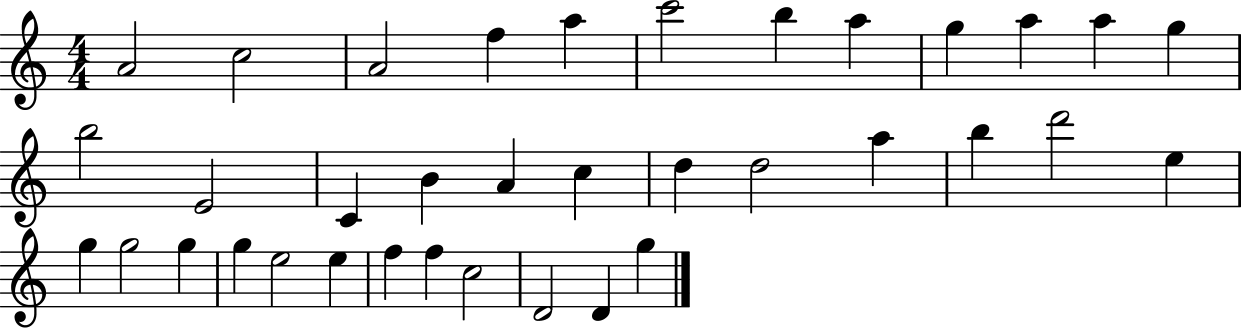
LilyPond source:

{
  \clef treble
  \numericTimeSignature
  \time 4/4
  \key c \major
  a'2 c''2 | a'2 f''4 a''4 | c'''2 b''4 a''4 | g''4 a''4 a''4 g''4 | \break b''2 e'2 | c'4 b'4 a'4 c''4 | d''4 d''2 a''4 | b''4 d'''2 e''4 | \break g''4 g''2 g''4 | g''4 e''2 e''4 | f''4 f''4 c''2 | d'2 d'4 g''4 | \break \bar "|."
}